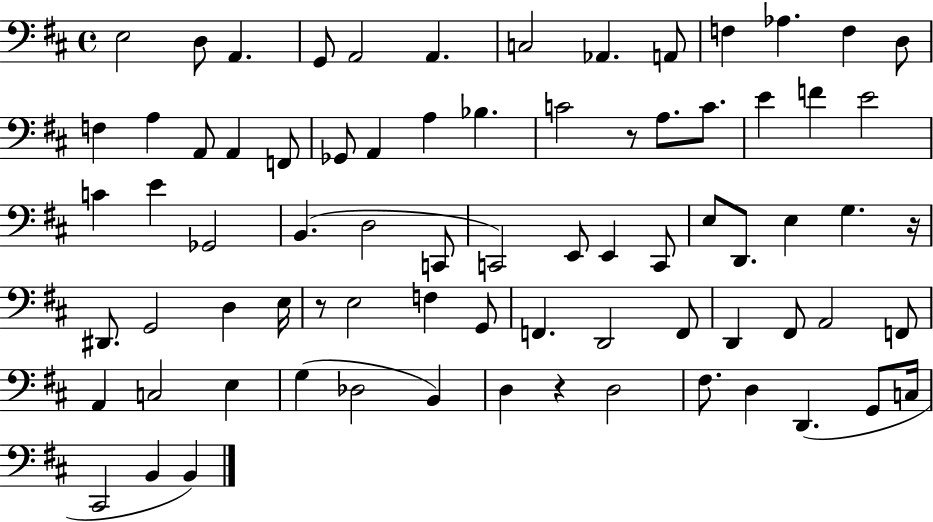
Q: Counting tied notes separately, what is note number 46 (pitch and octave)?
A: E3